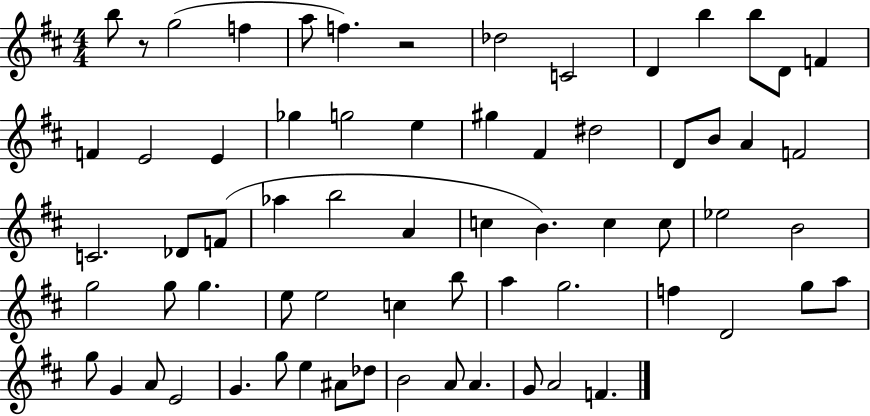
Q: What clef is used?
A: treble